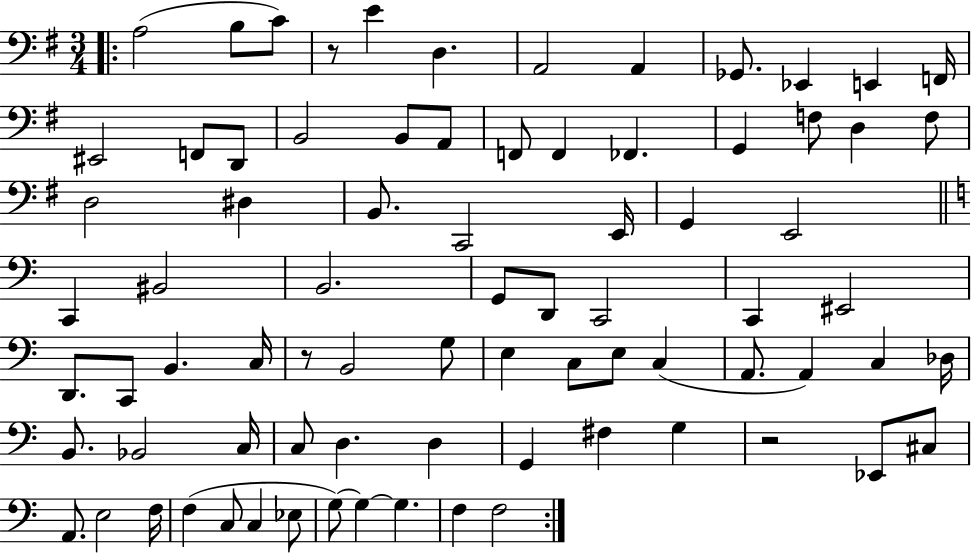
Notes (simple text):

A3/h B3/e C4/e R/e E4/q D3/q. A2/h A2/q Gb2/e. Eb2/q E2/q F2/s E#2/h F2/e D2/e B2/h B2/e A2/e F2/e F2/q Fb2/q. G2/q F3/e D3/q F3/e D3/h D#3/q B2/e. C2/h E2/s G2/q E2/h C2/q B#2/h B2/h. G2/e D2/e C2/h C2/q E#2/h D2/e. C2/e B2/q. C3/s R/e B2/h G3/e E3/q C3/e E3/e C3/q A2/e. A2/q C3/q Db3/s B2/e. Bb2/h C3/s C3/e D3/q. D3/q G2/q F#3/q G3/q R/h Eb2/e C#3/e A2/e. E3/h F3/s F3/q C3/e C3/q Eb3/e G3/e G3/q G3/q. F3/q F3/h